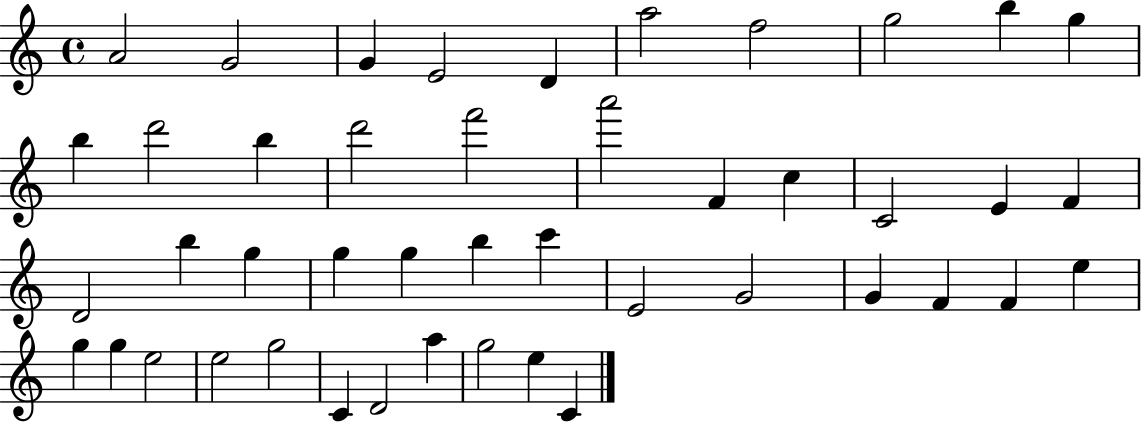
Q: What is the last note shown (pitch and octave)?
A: C4